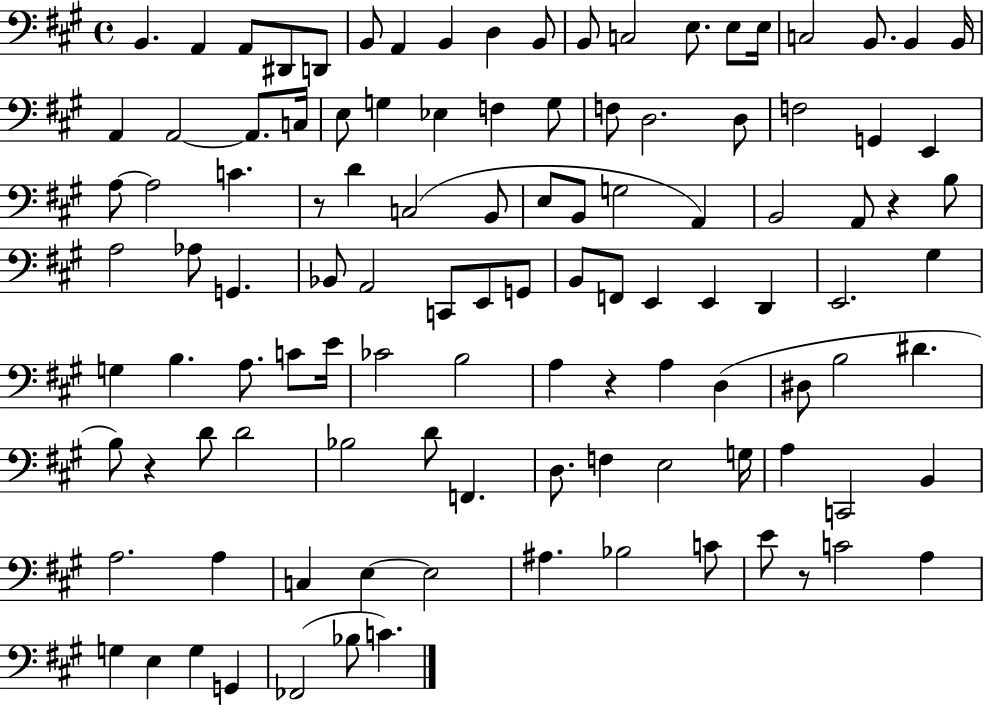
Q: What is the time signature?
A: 4/4